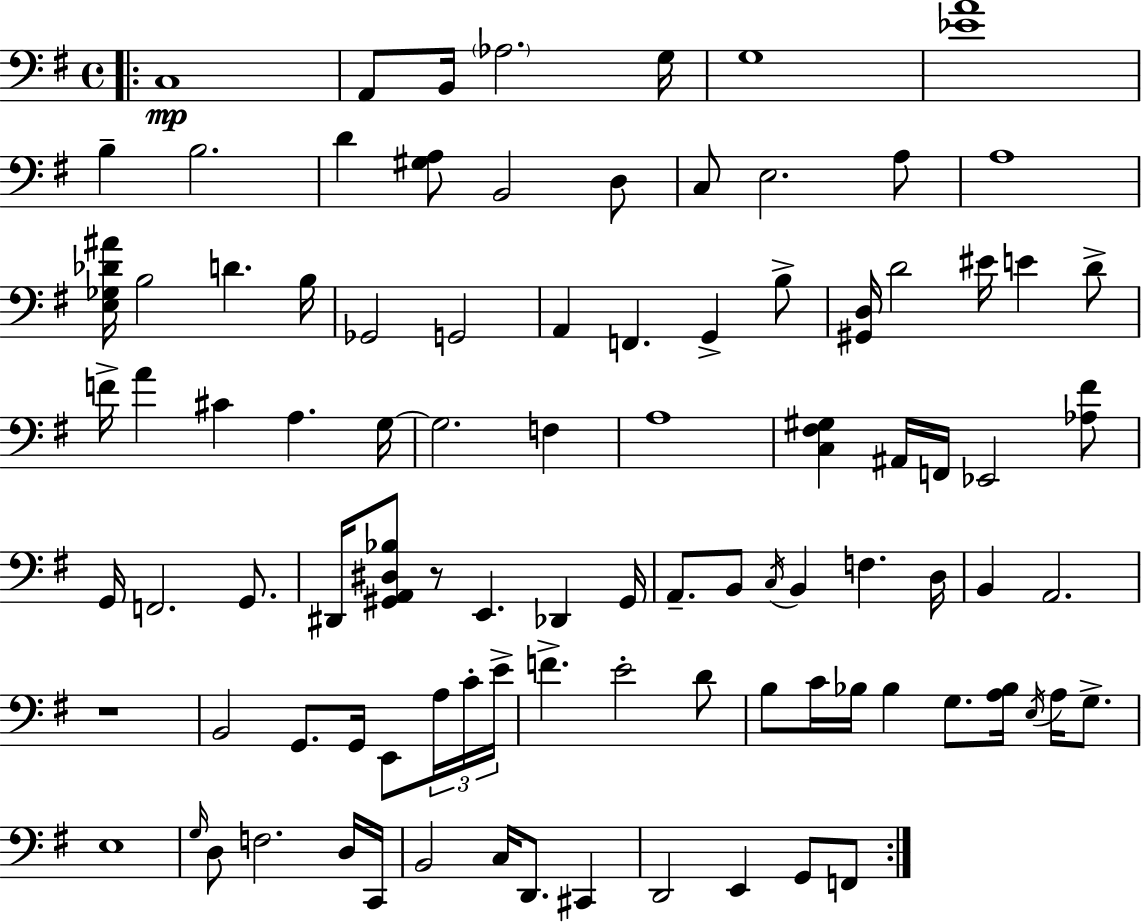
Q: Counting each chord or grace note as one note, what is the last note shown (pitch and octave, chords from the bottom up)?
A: F2